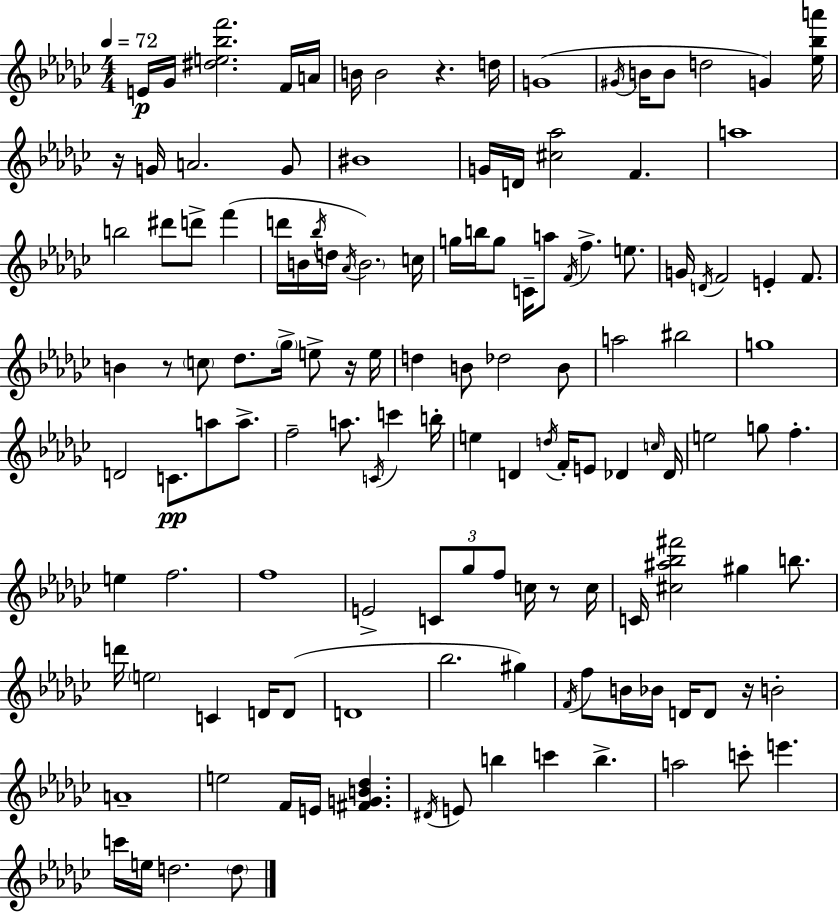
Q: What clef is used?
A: treble